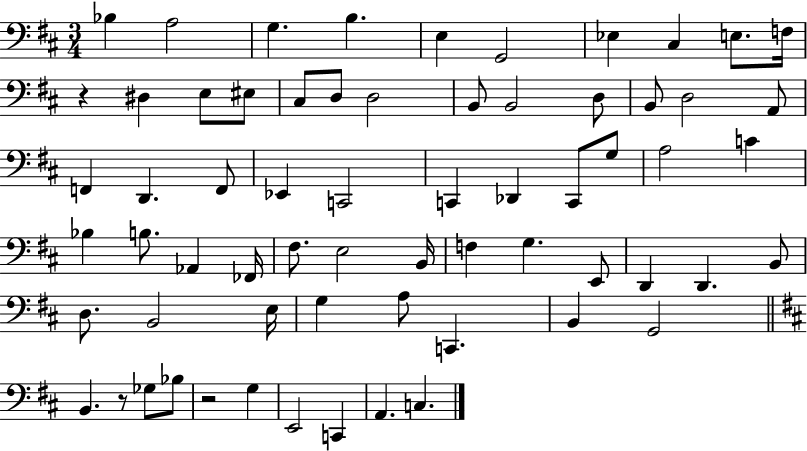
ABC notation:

X:1
T:
M:3/4
L:1/8
K:D clef=bass
_B,2 A,4 | G,3 B,3 | E,2 G,,4 | _E,2 C,2 =E,3/2 =F,/2 |
z2 ^D,2 E, ^E, | C, D, D,4 | B,, B,,4 D, | B,, D,4 A,, |
=F,,2 D,,3 =F,, | _E,,2 =C,,4 | =C,,2 _D,,2 =C,, G, | A,4 =C2 |
_B,2 =B,3/2 _A,,2 _F,,/2 | F,3/2 E,4 B,,/2 | =F,2 G,3 E,, | D,,2 D,,3 B,, |
D,3/2 B,,4 E,/2 | G,2 A, =C,,3 | B,,2 G,,4 ||
K:Bm clef=bass
B,,3 z _G, _B, | z4 G,2 | E,,4 =C,,2 | A,,3 =C,3 |]